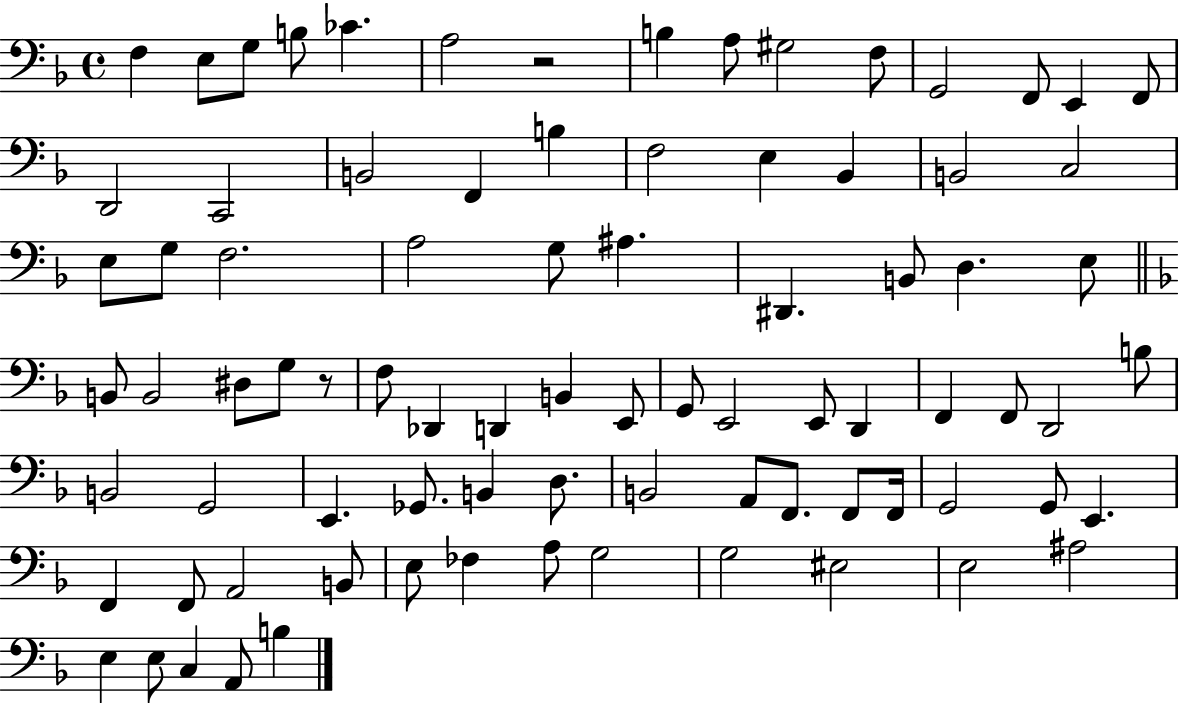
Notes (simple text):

F3/q E3/e G3/e B3/e Cb4/q. A3/h R/h B3/q A3/e G#3/h F3/e G2/h F2/e E2/q F2/e D2/h C2/h B2/h F2/q B3/q F3/h E3/q Bb2/q B2/h C3/h E3/e G3/e F3/h. A3/h G3/e A#3/q. D#2/q. B2/e D3/q. E3/e B2/e B2/h D#3/e G3/e R/e F3/e Db2/q D2/q B2/q E2/e G2/e E2/h E2/e D2/q F2/q F2/e D2/h B3/e B2/h G2/h E2/q. Gb2/e. B2/q D3/e. B2/h A2/e F2/e. F2/e F2/s G2/h G2/e E2/q. F2/q F2/e A2/h B2/e E3/e Fb3/q A3/e G3/h G3/h E#3/h E3/h A#3/h E3/q E3/e C3/q A2/e B3/q